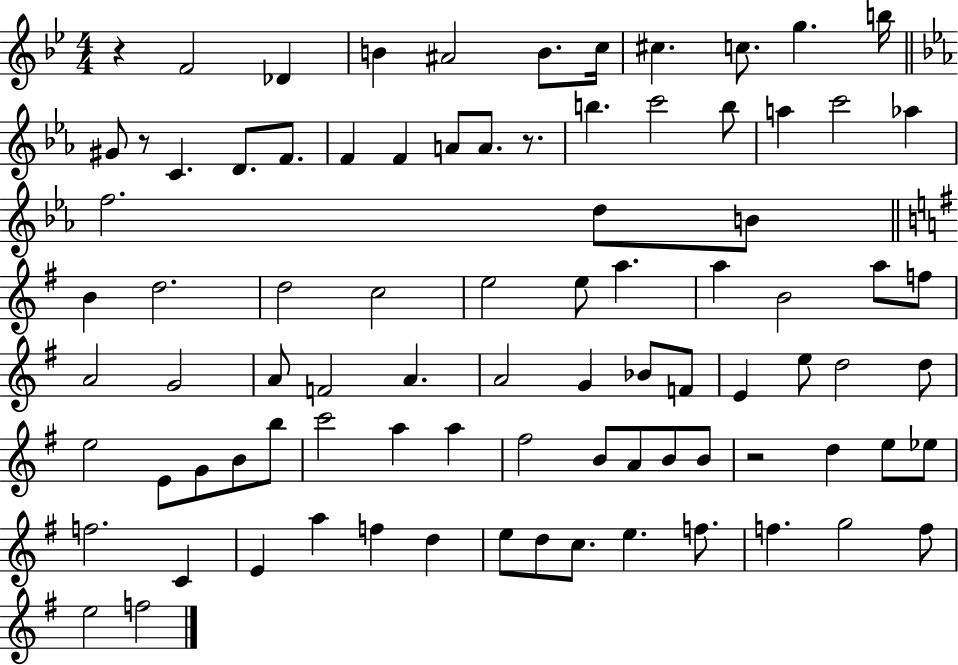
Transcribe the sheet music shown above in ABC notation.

X:1
T:
M:4/4
L:1/8
K:Bb
z2 F4 _D2 | =B2 ^A4 =B3/2 c/2 | ^c3 =c3/2 g3 =b/2 ||
K:Eb
^G z C3 D3/2 F3/2 | F2 F2 =A =A3/2 z3/2 | =b3 c'4 =b | =a2 c'4 _a2 |
f6 d =B ||
K:Em
B2 d6 | d4 c4 | e4 e a3 | a2 B4 a =f |
A4 G4 | A =F4 A3 | A4 G2 _B =F | E2 e d4 d |
e4 E G B b | c'4 a2 a2 | f4 B A B B | z4 d2 e _e |
=f6 C2 | E2 a2 =f2 d2 | e d c3/2 e3 =f3/2 | =f3 g4 =f |
e4 =f4 |]